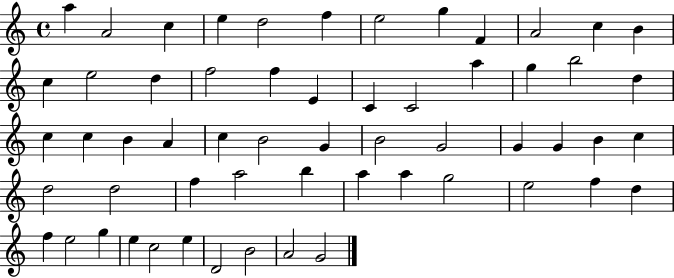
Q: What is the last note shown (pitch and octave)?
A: G4